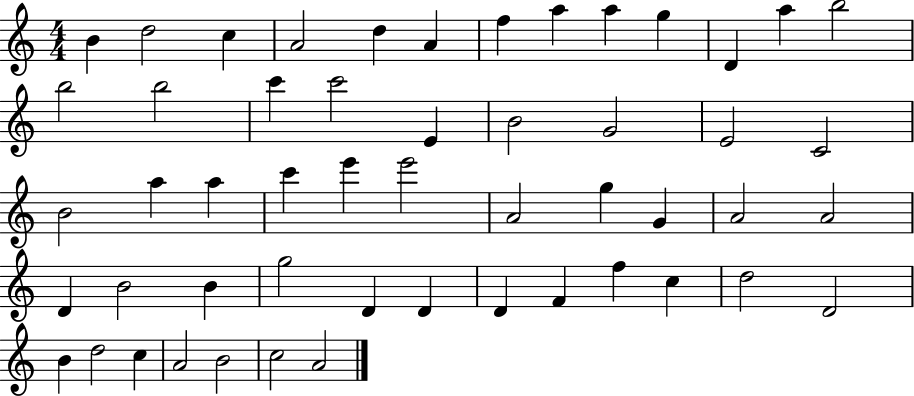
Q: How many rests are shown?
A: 0